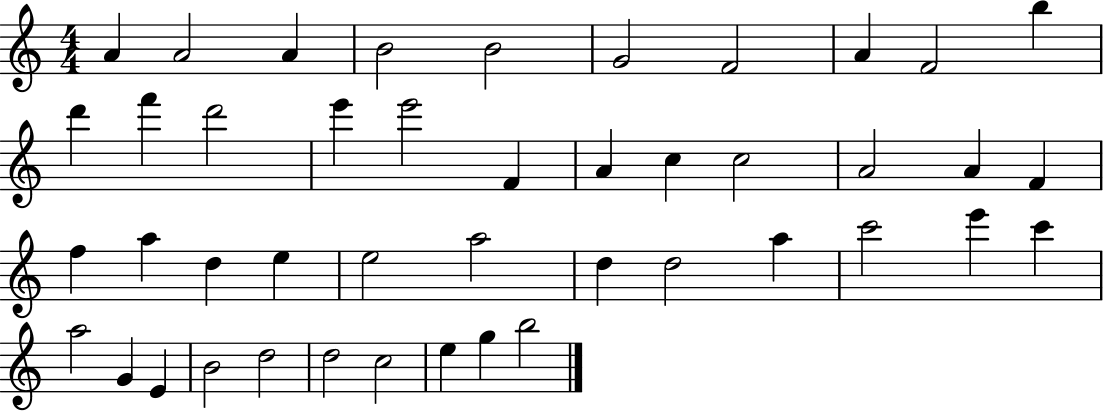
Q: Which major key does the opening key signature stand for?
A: C major